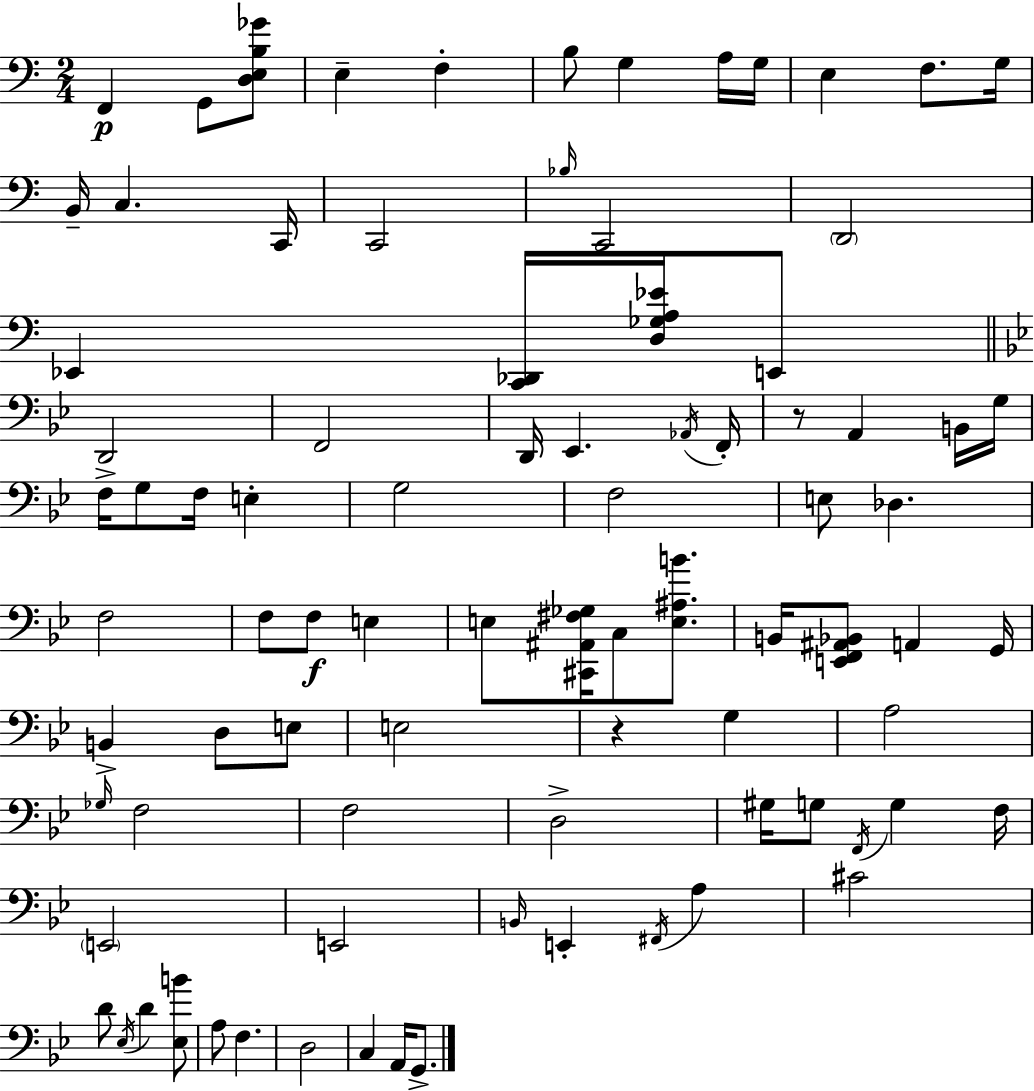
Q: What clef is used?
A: bass